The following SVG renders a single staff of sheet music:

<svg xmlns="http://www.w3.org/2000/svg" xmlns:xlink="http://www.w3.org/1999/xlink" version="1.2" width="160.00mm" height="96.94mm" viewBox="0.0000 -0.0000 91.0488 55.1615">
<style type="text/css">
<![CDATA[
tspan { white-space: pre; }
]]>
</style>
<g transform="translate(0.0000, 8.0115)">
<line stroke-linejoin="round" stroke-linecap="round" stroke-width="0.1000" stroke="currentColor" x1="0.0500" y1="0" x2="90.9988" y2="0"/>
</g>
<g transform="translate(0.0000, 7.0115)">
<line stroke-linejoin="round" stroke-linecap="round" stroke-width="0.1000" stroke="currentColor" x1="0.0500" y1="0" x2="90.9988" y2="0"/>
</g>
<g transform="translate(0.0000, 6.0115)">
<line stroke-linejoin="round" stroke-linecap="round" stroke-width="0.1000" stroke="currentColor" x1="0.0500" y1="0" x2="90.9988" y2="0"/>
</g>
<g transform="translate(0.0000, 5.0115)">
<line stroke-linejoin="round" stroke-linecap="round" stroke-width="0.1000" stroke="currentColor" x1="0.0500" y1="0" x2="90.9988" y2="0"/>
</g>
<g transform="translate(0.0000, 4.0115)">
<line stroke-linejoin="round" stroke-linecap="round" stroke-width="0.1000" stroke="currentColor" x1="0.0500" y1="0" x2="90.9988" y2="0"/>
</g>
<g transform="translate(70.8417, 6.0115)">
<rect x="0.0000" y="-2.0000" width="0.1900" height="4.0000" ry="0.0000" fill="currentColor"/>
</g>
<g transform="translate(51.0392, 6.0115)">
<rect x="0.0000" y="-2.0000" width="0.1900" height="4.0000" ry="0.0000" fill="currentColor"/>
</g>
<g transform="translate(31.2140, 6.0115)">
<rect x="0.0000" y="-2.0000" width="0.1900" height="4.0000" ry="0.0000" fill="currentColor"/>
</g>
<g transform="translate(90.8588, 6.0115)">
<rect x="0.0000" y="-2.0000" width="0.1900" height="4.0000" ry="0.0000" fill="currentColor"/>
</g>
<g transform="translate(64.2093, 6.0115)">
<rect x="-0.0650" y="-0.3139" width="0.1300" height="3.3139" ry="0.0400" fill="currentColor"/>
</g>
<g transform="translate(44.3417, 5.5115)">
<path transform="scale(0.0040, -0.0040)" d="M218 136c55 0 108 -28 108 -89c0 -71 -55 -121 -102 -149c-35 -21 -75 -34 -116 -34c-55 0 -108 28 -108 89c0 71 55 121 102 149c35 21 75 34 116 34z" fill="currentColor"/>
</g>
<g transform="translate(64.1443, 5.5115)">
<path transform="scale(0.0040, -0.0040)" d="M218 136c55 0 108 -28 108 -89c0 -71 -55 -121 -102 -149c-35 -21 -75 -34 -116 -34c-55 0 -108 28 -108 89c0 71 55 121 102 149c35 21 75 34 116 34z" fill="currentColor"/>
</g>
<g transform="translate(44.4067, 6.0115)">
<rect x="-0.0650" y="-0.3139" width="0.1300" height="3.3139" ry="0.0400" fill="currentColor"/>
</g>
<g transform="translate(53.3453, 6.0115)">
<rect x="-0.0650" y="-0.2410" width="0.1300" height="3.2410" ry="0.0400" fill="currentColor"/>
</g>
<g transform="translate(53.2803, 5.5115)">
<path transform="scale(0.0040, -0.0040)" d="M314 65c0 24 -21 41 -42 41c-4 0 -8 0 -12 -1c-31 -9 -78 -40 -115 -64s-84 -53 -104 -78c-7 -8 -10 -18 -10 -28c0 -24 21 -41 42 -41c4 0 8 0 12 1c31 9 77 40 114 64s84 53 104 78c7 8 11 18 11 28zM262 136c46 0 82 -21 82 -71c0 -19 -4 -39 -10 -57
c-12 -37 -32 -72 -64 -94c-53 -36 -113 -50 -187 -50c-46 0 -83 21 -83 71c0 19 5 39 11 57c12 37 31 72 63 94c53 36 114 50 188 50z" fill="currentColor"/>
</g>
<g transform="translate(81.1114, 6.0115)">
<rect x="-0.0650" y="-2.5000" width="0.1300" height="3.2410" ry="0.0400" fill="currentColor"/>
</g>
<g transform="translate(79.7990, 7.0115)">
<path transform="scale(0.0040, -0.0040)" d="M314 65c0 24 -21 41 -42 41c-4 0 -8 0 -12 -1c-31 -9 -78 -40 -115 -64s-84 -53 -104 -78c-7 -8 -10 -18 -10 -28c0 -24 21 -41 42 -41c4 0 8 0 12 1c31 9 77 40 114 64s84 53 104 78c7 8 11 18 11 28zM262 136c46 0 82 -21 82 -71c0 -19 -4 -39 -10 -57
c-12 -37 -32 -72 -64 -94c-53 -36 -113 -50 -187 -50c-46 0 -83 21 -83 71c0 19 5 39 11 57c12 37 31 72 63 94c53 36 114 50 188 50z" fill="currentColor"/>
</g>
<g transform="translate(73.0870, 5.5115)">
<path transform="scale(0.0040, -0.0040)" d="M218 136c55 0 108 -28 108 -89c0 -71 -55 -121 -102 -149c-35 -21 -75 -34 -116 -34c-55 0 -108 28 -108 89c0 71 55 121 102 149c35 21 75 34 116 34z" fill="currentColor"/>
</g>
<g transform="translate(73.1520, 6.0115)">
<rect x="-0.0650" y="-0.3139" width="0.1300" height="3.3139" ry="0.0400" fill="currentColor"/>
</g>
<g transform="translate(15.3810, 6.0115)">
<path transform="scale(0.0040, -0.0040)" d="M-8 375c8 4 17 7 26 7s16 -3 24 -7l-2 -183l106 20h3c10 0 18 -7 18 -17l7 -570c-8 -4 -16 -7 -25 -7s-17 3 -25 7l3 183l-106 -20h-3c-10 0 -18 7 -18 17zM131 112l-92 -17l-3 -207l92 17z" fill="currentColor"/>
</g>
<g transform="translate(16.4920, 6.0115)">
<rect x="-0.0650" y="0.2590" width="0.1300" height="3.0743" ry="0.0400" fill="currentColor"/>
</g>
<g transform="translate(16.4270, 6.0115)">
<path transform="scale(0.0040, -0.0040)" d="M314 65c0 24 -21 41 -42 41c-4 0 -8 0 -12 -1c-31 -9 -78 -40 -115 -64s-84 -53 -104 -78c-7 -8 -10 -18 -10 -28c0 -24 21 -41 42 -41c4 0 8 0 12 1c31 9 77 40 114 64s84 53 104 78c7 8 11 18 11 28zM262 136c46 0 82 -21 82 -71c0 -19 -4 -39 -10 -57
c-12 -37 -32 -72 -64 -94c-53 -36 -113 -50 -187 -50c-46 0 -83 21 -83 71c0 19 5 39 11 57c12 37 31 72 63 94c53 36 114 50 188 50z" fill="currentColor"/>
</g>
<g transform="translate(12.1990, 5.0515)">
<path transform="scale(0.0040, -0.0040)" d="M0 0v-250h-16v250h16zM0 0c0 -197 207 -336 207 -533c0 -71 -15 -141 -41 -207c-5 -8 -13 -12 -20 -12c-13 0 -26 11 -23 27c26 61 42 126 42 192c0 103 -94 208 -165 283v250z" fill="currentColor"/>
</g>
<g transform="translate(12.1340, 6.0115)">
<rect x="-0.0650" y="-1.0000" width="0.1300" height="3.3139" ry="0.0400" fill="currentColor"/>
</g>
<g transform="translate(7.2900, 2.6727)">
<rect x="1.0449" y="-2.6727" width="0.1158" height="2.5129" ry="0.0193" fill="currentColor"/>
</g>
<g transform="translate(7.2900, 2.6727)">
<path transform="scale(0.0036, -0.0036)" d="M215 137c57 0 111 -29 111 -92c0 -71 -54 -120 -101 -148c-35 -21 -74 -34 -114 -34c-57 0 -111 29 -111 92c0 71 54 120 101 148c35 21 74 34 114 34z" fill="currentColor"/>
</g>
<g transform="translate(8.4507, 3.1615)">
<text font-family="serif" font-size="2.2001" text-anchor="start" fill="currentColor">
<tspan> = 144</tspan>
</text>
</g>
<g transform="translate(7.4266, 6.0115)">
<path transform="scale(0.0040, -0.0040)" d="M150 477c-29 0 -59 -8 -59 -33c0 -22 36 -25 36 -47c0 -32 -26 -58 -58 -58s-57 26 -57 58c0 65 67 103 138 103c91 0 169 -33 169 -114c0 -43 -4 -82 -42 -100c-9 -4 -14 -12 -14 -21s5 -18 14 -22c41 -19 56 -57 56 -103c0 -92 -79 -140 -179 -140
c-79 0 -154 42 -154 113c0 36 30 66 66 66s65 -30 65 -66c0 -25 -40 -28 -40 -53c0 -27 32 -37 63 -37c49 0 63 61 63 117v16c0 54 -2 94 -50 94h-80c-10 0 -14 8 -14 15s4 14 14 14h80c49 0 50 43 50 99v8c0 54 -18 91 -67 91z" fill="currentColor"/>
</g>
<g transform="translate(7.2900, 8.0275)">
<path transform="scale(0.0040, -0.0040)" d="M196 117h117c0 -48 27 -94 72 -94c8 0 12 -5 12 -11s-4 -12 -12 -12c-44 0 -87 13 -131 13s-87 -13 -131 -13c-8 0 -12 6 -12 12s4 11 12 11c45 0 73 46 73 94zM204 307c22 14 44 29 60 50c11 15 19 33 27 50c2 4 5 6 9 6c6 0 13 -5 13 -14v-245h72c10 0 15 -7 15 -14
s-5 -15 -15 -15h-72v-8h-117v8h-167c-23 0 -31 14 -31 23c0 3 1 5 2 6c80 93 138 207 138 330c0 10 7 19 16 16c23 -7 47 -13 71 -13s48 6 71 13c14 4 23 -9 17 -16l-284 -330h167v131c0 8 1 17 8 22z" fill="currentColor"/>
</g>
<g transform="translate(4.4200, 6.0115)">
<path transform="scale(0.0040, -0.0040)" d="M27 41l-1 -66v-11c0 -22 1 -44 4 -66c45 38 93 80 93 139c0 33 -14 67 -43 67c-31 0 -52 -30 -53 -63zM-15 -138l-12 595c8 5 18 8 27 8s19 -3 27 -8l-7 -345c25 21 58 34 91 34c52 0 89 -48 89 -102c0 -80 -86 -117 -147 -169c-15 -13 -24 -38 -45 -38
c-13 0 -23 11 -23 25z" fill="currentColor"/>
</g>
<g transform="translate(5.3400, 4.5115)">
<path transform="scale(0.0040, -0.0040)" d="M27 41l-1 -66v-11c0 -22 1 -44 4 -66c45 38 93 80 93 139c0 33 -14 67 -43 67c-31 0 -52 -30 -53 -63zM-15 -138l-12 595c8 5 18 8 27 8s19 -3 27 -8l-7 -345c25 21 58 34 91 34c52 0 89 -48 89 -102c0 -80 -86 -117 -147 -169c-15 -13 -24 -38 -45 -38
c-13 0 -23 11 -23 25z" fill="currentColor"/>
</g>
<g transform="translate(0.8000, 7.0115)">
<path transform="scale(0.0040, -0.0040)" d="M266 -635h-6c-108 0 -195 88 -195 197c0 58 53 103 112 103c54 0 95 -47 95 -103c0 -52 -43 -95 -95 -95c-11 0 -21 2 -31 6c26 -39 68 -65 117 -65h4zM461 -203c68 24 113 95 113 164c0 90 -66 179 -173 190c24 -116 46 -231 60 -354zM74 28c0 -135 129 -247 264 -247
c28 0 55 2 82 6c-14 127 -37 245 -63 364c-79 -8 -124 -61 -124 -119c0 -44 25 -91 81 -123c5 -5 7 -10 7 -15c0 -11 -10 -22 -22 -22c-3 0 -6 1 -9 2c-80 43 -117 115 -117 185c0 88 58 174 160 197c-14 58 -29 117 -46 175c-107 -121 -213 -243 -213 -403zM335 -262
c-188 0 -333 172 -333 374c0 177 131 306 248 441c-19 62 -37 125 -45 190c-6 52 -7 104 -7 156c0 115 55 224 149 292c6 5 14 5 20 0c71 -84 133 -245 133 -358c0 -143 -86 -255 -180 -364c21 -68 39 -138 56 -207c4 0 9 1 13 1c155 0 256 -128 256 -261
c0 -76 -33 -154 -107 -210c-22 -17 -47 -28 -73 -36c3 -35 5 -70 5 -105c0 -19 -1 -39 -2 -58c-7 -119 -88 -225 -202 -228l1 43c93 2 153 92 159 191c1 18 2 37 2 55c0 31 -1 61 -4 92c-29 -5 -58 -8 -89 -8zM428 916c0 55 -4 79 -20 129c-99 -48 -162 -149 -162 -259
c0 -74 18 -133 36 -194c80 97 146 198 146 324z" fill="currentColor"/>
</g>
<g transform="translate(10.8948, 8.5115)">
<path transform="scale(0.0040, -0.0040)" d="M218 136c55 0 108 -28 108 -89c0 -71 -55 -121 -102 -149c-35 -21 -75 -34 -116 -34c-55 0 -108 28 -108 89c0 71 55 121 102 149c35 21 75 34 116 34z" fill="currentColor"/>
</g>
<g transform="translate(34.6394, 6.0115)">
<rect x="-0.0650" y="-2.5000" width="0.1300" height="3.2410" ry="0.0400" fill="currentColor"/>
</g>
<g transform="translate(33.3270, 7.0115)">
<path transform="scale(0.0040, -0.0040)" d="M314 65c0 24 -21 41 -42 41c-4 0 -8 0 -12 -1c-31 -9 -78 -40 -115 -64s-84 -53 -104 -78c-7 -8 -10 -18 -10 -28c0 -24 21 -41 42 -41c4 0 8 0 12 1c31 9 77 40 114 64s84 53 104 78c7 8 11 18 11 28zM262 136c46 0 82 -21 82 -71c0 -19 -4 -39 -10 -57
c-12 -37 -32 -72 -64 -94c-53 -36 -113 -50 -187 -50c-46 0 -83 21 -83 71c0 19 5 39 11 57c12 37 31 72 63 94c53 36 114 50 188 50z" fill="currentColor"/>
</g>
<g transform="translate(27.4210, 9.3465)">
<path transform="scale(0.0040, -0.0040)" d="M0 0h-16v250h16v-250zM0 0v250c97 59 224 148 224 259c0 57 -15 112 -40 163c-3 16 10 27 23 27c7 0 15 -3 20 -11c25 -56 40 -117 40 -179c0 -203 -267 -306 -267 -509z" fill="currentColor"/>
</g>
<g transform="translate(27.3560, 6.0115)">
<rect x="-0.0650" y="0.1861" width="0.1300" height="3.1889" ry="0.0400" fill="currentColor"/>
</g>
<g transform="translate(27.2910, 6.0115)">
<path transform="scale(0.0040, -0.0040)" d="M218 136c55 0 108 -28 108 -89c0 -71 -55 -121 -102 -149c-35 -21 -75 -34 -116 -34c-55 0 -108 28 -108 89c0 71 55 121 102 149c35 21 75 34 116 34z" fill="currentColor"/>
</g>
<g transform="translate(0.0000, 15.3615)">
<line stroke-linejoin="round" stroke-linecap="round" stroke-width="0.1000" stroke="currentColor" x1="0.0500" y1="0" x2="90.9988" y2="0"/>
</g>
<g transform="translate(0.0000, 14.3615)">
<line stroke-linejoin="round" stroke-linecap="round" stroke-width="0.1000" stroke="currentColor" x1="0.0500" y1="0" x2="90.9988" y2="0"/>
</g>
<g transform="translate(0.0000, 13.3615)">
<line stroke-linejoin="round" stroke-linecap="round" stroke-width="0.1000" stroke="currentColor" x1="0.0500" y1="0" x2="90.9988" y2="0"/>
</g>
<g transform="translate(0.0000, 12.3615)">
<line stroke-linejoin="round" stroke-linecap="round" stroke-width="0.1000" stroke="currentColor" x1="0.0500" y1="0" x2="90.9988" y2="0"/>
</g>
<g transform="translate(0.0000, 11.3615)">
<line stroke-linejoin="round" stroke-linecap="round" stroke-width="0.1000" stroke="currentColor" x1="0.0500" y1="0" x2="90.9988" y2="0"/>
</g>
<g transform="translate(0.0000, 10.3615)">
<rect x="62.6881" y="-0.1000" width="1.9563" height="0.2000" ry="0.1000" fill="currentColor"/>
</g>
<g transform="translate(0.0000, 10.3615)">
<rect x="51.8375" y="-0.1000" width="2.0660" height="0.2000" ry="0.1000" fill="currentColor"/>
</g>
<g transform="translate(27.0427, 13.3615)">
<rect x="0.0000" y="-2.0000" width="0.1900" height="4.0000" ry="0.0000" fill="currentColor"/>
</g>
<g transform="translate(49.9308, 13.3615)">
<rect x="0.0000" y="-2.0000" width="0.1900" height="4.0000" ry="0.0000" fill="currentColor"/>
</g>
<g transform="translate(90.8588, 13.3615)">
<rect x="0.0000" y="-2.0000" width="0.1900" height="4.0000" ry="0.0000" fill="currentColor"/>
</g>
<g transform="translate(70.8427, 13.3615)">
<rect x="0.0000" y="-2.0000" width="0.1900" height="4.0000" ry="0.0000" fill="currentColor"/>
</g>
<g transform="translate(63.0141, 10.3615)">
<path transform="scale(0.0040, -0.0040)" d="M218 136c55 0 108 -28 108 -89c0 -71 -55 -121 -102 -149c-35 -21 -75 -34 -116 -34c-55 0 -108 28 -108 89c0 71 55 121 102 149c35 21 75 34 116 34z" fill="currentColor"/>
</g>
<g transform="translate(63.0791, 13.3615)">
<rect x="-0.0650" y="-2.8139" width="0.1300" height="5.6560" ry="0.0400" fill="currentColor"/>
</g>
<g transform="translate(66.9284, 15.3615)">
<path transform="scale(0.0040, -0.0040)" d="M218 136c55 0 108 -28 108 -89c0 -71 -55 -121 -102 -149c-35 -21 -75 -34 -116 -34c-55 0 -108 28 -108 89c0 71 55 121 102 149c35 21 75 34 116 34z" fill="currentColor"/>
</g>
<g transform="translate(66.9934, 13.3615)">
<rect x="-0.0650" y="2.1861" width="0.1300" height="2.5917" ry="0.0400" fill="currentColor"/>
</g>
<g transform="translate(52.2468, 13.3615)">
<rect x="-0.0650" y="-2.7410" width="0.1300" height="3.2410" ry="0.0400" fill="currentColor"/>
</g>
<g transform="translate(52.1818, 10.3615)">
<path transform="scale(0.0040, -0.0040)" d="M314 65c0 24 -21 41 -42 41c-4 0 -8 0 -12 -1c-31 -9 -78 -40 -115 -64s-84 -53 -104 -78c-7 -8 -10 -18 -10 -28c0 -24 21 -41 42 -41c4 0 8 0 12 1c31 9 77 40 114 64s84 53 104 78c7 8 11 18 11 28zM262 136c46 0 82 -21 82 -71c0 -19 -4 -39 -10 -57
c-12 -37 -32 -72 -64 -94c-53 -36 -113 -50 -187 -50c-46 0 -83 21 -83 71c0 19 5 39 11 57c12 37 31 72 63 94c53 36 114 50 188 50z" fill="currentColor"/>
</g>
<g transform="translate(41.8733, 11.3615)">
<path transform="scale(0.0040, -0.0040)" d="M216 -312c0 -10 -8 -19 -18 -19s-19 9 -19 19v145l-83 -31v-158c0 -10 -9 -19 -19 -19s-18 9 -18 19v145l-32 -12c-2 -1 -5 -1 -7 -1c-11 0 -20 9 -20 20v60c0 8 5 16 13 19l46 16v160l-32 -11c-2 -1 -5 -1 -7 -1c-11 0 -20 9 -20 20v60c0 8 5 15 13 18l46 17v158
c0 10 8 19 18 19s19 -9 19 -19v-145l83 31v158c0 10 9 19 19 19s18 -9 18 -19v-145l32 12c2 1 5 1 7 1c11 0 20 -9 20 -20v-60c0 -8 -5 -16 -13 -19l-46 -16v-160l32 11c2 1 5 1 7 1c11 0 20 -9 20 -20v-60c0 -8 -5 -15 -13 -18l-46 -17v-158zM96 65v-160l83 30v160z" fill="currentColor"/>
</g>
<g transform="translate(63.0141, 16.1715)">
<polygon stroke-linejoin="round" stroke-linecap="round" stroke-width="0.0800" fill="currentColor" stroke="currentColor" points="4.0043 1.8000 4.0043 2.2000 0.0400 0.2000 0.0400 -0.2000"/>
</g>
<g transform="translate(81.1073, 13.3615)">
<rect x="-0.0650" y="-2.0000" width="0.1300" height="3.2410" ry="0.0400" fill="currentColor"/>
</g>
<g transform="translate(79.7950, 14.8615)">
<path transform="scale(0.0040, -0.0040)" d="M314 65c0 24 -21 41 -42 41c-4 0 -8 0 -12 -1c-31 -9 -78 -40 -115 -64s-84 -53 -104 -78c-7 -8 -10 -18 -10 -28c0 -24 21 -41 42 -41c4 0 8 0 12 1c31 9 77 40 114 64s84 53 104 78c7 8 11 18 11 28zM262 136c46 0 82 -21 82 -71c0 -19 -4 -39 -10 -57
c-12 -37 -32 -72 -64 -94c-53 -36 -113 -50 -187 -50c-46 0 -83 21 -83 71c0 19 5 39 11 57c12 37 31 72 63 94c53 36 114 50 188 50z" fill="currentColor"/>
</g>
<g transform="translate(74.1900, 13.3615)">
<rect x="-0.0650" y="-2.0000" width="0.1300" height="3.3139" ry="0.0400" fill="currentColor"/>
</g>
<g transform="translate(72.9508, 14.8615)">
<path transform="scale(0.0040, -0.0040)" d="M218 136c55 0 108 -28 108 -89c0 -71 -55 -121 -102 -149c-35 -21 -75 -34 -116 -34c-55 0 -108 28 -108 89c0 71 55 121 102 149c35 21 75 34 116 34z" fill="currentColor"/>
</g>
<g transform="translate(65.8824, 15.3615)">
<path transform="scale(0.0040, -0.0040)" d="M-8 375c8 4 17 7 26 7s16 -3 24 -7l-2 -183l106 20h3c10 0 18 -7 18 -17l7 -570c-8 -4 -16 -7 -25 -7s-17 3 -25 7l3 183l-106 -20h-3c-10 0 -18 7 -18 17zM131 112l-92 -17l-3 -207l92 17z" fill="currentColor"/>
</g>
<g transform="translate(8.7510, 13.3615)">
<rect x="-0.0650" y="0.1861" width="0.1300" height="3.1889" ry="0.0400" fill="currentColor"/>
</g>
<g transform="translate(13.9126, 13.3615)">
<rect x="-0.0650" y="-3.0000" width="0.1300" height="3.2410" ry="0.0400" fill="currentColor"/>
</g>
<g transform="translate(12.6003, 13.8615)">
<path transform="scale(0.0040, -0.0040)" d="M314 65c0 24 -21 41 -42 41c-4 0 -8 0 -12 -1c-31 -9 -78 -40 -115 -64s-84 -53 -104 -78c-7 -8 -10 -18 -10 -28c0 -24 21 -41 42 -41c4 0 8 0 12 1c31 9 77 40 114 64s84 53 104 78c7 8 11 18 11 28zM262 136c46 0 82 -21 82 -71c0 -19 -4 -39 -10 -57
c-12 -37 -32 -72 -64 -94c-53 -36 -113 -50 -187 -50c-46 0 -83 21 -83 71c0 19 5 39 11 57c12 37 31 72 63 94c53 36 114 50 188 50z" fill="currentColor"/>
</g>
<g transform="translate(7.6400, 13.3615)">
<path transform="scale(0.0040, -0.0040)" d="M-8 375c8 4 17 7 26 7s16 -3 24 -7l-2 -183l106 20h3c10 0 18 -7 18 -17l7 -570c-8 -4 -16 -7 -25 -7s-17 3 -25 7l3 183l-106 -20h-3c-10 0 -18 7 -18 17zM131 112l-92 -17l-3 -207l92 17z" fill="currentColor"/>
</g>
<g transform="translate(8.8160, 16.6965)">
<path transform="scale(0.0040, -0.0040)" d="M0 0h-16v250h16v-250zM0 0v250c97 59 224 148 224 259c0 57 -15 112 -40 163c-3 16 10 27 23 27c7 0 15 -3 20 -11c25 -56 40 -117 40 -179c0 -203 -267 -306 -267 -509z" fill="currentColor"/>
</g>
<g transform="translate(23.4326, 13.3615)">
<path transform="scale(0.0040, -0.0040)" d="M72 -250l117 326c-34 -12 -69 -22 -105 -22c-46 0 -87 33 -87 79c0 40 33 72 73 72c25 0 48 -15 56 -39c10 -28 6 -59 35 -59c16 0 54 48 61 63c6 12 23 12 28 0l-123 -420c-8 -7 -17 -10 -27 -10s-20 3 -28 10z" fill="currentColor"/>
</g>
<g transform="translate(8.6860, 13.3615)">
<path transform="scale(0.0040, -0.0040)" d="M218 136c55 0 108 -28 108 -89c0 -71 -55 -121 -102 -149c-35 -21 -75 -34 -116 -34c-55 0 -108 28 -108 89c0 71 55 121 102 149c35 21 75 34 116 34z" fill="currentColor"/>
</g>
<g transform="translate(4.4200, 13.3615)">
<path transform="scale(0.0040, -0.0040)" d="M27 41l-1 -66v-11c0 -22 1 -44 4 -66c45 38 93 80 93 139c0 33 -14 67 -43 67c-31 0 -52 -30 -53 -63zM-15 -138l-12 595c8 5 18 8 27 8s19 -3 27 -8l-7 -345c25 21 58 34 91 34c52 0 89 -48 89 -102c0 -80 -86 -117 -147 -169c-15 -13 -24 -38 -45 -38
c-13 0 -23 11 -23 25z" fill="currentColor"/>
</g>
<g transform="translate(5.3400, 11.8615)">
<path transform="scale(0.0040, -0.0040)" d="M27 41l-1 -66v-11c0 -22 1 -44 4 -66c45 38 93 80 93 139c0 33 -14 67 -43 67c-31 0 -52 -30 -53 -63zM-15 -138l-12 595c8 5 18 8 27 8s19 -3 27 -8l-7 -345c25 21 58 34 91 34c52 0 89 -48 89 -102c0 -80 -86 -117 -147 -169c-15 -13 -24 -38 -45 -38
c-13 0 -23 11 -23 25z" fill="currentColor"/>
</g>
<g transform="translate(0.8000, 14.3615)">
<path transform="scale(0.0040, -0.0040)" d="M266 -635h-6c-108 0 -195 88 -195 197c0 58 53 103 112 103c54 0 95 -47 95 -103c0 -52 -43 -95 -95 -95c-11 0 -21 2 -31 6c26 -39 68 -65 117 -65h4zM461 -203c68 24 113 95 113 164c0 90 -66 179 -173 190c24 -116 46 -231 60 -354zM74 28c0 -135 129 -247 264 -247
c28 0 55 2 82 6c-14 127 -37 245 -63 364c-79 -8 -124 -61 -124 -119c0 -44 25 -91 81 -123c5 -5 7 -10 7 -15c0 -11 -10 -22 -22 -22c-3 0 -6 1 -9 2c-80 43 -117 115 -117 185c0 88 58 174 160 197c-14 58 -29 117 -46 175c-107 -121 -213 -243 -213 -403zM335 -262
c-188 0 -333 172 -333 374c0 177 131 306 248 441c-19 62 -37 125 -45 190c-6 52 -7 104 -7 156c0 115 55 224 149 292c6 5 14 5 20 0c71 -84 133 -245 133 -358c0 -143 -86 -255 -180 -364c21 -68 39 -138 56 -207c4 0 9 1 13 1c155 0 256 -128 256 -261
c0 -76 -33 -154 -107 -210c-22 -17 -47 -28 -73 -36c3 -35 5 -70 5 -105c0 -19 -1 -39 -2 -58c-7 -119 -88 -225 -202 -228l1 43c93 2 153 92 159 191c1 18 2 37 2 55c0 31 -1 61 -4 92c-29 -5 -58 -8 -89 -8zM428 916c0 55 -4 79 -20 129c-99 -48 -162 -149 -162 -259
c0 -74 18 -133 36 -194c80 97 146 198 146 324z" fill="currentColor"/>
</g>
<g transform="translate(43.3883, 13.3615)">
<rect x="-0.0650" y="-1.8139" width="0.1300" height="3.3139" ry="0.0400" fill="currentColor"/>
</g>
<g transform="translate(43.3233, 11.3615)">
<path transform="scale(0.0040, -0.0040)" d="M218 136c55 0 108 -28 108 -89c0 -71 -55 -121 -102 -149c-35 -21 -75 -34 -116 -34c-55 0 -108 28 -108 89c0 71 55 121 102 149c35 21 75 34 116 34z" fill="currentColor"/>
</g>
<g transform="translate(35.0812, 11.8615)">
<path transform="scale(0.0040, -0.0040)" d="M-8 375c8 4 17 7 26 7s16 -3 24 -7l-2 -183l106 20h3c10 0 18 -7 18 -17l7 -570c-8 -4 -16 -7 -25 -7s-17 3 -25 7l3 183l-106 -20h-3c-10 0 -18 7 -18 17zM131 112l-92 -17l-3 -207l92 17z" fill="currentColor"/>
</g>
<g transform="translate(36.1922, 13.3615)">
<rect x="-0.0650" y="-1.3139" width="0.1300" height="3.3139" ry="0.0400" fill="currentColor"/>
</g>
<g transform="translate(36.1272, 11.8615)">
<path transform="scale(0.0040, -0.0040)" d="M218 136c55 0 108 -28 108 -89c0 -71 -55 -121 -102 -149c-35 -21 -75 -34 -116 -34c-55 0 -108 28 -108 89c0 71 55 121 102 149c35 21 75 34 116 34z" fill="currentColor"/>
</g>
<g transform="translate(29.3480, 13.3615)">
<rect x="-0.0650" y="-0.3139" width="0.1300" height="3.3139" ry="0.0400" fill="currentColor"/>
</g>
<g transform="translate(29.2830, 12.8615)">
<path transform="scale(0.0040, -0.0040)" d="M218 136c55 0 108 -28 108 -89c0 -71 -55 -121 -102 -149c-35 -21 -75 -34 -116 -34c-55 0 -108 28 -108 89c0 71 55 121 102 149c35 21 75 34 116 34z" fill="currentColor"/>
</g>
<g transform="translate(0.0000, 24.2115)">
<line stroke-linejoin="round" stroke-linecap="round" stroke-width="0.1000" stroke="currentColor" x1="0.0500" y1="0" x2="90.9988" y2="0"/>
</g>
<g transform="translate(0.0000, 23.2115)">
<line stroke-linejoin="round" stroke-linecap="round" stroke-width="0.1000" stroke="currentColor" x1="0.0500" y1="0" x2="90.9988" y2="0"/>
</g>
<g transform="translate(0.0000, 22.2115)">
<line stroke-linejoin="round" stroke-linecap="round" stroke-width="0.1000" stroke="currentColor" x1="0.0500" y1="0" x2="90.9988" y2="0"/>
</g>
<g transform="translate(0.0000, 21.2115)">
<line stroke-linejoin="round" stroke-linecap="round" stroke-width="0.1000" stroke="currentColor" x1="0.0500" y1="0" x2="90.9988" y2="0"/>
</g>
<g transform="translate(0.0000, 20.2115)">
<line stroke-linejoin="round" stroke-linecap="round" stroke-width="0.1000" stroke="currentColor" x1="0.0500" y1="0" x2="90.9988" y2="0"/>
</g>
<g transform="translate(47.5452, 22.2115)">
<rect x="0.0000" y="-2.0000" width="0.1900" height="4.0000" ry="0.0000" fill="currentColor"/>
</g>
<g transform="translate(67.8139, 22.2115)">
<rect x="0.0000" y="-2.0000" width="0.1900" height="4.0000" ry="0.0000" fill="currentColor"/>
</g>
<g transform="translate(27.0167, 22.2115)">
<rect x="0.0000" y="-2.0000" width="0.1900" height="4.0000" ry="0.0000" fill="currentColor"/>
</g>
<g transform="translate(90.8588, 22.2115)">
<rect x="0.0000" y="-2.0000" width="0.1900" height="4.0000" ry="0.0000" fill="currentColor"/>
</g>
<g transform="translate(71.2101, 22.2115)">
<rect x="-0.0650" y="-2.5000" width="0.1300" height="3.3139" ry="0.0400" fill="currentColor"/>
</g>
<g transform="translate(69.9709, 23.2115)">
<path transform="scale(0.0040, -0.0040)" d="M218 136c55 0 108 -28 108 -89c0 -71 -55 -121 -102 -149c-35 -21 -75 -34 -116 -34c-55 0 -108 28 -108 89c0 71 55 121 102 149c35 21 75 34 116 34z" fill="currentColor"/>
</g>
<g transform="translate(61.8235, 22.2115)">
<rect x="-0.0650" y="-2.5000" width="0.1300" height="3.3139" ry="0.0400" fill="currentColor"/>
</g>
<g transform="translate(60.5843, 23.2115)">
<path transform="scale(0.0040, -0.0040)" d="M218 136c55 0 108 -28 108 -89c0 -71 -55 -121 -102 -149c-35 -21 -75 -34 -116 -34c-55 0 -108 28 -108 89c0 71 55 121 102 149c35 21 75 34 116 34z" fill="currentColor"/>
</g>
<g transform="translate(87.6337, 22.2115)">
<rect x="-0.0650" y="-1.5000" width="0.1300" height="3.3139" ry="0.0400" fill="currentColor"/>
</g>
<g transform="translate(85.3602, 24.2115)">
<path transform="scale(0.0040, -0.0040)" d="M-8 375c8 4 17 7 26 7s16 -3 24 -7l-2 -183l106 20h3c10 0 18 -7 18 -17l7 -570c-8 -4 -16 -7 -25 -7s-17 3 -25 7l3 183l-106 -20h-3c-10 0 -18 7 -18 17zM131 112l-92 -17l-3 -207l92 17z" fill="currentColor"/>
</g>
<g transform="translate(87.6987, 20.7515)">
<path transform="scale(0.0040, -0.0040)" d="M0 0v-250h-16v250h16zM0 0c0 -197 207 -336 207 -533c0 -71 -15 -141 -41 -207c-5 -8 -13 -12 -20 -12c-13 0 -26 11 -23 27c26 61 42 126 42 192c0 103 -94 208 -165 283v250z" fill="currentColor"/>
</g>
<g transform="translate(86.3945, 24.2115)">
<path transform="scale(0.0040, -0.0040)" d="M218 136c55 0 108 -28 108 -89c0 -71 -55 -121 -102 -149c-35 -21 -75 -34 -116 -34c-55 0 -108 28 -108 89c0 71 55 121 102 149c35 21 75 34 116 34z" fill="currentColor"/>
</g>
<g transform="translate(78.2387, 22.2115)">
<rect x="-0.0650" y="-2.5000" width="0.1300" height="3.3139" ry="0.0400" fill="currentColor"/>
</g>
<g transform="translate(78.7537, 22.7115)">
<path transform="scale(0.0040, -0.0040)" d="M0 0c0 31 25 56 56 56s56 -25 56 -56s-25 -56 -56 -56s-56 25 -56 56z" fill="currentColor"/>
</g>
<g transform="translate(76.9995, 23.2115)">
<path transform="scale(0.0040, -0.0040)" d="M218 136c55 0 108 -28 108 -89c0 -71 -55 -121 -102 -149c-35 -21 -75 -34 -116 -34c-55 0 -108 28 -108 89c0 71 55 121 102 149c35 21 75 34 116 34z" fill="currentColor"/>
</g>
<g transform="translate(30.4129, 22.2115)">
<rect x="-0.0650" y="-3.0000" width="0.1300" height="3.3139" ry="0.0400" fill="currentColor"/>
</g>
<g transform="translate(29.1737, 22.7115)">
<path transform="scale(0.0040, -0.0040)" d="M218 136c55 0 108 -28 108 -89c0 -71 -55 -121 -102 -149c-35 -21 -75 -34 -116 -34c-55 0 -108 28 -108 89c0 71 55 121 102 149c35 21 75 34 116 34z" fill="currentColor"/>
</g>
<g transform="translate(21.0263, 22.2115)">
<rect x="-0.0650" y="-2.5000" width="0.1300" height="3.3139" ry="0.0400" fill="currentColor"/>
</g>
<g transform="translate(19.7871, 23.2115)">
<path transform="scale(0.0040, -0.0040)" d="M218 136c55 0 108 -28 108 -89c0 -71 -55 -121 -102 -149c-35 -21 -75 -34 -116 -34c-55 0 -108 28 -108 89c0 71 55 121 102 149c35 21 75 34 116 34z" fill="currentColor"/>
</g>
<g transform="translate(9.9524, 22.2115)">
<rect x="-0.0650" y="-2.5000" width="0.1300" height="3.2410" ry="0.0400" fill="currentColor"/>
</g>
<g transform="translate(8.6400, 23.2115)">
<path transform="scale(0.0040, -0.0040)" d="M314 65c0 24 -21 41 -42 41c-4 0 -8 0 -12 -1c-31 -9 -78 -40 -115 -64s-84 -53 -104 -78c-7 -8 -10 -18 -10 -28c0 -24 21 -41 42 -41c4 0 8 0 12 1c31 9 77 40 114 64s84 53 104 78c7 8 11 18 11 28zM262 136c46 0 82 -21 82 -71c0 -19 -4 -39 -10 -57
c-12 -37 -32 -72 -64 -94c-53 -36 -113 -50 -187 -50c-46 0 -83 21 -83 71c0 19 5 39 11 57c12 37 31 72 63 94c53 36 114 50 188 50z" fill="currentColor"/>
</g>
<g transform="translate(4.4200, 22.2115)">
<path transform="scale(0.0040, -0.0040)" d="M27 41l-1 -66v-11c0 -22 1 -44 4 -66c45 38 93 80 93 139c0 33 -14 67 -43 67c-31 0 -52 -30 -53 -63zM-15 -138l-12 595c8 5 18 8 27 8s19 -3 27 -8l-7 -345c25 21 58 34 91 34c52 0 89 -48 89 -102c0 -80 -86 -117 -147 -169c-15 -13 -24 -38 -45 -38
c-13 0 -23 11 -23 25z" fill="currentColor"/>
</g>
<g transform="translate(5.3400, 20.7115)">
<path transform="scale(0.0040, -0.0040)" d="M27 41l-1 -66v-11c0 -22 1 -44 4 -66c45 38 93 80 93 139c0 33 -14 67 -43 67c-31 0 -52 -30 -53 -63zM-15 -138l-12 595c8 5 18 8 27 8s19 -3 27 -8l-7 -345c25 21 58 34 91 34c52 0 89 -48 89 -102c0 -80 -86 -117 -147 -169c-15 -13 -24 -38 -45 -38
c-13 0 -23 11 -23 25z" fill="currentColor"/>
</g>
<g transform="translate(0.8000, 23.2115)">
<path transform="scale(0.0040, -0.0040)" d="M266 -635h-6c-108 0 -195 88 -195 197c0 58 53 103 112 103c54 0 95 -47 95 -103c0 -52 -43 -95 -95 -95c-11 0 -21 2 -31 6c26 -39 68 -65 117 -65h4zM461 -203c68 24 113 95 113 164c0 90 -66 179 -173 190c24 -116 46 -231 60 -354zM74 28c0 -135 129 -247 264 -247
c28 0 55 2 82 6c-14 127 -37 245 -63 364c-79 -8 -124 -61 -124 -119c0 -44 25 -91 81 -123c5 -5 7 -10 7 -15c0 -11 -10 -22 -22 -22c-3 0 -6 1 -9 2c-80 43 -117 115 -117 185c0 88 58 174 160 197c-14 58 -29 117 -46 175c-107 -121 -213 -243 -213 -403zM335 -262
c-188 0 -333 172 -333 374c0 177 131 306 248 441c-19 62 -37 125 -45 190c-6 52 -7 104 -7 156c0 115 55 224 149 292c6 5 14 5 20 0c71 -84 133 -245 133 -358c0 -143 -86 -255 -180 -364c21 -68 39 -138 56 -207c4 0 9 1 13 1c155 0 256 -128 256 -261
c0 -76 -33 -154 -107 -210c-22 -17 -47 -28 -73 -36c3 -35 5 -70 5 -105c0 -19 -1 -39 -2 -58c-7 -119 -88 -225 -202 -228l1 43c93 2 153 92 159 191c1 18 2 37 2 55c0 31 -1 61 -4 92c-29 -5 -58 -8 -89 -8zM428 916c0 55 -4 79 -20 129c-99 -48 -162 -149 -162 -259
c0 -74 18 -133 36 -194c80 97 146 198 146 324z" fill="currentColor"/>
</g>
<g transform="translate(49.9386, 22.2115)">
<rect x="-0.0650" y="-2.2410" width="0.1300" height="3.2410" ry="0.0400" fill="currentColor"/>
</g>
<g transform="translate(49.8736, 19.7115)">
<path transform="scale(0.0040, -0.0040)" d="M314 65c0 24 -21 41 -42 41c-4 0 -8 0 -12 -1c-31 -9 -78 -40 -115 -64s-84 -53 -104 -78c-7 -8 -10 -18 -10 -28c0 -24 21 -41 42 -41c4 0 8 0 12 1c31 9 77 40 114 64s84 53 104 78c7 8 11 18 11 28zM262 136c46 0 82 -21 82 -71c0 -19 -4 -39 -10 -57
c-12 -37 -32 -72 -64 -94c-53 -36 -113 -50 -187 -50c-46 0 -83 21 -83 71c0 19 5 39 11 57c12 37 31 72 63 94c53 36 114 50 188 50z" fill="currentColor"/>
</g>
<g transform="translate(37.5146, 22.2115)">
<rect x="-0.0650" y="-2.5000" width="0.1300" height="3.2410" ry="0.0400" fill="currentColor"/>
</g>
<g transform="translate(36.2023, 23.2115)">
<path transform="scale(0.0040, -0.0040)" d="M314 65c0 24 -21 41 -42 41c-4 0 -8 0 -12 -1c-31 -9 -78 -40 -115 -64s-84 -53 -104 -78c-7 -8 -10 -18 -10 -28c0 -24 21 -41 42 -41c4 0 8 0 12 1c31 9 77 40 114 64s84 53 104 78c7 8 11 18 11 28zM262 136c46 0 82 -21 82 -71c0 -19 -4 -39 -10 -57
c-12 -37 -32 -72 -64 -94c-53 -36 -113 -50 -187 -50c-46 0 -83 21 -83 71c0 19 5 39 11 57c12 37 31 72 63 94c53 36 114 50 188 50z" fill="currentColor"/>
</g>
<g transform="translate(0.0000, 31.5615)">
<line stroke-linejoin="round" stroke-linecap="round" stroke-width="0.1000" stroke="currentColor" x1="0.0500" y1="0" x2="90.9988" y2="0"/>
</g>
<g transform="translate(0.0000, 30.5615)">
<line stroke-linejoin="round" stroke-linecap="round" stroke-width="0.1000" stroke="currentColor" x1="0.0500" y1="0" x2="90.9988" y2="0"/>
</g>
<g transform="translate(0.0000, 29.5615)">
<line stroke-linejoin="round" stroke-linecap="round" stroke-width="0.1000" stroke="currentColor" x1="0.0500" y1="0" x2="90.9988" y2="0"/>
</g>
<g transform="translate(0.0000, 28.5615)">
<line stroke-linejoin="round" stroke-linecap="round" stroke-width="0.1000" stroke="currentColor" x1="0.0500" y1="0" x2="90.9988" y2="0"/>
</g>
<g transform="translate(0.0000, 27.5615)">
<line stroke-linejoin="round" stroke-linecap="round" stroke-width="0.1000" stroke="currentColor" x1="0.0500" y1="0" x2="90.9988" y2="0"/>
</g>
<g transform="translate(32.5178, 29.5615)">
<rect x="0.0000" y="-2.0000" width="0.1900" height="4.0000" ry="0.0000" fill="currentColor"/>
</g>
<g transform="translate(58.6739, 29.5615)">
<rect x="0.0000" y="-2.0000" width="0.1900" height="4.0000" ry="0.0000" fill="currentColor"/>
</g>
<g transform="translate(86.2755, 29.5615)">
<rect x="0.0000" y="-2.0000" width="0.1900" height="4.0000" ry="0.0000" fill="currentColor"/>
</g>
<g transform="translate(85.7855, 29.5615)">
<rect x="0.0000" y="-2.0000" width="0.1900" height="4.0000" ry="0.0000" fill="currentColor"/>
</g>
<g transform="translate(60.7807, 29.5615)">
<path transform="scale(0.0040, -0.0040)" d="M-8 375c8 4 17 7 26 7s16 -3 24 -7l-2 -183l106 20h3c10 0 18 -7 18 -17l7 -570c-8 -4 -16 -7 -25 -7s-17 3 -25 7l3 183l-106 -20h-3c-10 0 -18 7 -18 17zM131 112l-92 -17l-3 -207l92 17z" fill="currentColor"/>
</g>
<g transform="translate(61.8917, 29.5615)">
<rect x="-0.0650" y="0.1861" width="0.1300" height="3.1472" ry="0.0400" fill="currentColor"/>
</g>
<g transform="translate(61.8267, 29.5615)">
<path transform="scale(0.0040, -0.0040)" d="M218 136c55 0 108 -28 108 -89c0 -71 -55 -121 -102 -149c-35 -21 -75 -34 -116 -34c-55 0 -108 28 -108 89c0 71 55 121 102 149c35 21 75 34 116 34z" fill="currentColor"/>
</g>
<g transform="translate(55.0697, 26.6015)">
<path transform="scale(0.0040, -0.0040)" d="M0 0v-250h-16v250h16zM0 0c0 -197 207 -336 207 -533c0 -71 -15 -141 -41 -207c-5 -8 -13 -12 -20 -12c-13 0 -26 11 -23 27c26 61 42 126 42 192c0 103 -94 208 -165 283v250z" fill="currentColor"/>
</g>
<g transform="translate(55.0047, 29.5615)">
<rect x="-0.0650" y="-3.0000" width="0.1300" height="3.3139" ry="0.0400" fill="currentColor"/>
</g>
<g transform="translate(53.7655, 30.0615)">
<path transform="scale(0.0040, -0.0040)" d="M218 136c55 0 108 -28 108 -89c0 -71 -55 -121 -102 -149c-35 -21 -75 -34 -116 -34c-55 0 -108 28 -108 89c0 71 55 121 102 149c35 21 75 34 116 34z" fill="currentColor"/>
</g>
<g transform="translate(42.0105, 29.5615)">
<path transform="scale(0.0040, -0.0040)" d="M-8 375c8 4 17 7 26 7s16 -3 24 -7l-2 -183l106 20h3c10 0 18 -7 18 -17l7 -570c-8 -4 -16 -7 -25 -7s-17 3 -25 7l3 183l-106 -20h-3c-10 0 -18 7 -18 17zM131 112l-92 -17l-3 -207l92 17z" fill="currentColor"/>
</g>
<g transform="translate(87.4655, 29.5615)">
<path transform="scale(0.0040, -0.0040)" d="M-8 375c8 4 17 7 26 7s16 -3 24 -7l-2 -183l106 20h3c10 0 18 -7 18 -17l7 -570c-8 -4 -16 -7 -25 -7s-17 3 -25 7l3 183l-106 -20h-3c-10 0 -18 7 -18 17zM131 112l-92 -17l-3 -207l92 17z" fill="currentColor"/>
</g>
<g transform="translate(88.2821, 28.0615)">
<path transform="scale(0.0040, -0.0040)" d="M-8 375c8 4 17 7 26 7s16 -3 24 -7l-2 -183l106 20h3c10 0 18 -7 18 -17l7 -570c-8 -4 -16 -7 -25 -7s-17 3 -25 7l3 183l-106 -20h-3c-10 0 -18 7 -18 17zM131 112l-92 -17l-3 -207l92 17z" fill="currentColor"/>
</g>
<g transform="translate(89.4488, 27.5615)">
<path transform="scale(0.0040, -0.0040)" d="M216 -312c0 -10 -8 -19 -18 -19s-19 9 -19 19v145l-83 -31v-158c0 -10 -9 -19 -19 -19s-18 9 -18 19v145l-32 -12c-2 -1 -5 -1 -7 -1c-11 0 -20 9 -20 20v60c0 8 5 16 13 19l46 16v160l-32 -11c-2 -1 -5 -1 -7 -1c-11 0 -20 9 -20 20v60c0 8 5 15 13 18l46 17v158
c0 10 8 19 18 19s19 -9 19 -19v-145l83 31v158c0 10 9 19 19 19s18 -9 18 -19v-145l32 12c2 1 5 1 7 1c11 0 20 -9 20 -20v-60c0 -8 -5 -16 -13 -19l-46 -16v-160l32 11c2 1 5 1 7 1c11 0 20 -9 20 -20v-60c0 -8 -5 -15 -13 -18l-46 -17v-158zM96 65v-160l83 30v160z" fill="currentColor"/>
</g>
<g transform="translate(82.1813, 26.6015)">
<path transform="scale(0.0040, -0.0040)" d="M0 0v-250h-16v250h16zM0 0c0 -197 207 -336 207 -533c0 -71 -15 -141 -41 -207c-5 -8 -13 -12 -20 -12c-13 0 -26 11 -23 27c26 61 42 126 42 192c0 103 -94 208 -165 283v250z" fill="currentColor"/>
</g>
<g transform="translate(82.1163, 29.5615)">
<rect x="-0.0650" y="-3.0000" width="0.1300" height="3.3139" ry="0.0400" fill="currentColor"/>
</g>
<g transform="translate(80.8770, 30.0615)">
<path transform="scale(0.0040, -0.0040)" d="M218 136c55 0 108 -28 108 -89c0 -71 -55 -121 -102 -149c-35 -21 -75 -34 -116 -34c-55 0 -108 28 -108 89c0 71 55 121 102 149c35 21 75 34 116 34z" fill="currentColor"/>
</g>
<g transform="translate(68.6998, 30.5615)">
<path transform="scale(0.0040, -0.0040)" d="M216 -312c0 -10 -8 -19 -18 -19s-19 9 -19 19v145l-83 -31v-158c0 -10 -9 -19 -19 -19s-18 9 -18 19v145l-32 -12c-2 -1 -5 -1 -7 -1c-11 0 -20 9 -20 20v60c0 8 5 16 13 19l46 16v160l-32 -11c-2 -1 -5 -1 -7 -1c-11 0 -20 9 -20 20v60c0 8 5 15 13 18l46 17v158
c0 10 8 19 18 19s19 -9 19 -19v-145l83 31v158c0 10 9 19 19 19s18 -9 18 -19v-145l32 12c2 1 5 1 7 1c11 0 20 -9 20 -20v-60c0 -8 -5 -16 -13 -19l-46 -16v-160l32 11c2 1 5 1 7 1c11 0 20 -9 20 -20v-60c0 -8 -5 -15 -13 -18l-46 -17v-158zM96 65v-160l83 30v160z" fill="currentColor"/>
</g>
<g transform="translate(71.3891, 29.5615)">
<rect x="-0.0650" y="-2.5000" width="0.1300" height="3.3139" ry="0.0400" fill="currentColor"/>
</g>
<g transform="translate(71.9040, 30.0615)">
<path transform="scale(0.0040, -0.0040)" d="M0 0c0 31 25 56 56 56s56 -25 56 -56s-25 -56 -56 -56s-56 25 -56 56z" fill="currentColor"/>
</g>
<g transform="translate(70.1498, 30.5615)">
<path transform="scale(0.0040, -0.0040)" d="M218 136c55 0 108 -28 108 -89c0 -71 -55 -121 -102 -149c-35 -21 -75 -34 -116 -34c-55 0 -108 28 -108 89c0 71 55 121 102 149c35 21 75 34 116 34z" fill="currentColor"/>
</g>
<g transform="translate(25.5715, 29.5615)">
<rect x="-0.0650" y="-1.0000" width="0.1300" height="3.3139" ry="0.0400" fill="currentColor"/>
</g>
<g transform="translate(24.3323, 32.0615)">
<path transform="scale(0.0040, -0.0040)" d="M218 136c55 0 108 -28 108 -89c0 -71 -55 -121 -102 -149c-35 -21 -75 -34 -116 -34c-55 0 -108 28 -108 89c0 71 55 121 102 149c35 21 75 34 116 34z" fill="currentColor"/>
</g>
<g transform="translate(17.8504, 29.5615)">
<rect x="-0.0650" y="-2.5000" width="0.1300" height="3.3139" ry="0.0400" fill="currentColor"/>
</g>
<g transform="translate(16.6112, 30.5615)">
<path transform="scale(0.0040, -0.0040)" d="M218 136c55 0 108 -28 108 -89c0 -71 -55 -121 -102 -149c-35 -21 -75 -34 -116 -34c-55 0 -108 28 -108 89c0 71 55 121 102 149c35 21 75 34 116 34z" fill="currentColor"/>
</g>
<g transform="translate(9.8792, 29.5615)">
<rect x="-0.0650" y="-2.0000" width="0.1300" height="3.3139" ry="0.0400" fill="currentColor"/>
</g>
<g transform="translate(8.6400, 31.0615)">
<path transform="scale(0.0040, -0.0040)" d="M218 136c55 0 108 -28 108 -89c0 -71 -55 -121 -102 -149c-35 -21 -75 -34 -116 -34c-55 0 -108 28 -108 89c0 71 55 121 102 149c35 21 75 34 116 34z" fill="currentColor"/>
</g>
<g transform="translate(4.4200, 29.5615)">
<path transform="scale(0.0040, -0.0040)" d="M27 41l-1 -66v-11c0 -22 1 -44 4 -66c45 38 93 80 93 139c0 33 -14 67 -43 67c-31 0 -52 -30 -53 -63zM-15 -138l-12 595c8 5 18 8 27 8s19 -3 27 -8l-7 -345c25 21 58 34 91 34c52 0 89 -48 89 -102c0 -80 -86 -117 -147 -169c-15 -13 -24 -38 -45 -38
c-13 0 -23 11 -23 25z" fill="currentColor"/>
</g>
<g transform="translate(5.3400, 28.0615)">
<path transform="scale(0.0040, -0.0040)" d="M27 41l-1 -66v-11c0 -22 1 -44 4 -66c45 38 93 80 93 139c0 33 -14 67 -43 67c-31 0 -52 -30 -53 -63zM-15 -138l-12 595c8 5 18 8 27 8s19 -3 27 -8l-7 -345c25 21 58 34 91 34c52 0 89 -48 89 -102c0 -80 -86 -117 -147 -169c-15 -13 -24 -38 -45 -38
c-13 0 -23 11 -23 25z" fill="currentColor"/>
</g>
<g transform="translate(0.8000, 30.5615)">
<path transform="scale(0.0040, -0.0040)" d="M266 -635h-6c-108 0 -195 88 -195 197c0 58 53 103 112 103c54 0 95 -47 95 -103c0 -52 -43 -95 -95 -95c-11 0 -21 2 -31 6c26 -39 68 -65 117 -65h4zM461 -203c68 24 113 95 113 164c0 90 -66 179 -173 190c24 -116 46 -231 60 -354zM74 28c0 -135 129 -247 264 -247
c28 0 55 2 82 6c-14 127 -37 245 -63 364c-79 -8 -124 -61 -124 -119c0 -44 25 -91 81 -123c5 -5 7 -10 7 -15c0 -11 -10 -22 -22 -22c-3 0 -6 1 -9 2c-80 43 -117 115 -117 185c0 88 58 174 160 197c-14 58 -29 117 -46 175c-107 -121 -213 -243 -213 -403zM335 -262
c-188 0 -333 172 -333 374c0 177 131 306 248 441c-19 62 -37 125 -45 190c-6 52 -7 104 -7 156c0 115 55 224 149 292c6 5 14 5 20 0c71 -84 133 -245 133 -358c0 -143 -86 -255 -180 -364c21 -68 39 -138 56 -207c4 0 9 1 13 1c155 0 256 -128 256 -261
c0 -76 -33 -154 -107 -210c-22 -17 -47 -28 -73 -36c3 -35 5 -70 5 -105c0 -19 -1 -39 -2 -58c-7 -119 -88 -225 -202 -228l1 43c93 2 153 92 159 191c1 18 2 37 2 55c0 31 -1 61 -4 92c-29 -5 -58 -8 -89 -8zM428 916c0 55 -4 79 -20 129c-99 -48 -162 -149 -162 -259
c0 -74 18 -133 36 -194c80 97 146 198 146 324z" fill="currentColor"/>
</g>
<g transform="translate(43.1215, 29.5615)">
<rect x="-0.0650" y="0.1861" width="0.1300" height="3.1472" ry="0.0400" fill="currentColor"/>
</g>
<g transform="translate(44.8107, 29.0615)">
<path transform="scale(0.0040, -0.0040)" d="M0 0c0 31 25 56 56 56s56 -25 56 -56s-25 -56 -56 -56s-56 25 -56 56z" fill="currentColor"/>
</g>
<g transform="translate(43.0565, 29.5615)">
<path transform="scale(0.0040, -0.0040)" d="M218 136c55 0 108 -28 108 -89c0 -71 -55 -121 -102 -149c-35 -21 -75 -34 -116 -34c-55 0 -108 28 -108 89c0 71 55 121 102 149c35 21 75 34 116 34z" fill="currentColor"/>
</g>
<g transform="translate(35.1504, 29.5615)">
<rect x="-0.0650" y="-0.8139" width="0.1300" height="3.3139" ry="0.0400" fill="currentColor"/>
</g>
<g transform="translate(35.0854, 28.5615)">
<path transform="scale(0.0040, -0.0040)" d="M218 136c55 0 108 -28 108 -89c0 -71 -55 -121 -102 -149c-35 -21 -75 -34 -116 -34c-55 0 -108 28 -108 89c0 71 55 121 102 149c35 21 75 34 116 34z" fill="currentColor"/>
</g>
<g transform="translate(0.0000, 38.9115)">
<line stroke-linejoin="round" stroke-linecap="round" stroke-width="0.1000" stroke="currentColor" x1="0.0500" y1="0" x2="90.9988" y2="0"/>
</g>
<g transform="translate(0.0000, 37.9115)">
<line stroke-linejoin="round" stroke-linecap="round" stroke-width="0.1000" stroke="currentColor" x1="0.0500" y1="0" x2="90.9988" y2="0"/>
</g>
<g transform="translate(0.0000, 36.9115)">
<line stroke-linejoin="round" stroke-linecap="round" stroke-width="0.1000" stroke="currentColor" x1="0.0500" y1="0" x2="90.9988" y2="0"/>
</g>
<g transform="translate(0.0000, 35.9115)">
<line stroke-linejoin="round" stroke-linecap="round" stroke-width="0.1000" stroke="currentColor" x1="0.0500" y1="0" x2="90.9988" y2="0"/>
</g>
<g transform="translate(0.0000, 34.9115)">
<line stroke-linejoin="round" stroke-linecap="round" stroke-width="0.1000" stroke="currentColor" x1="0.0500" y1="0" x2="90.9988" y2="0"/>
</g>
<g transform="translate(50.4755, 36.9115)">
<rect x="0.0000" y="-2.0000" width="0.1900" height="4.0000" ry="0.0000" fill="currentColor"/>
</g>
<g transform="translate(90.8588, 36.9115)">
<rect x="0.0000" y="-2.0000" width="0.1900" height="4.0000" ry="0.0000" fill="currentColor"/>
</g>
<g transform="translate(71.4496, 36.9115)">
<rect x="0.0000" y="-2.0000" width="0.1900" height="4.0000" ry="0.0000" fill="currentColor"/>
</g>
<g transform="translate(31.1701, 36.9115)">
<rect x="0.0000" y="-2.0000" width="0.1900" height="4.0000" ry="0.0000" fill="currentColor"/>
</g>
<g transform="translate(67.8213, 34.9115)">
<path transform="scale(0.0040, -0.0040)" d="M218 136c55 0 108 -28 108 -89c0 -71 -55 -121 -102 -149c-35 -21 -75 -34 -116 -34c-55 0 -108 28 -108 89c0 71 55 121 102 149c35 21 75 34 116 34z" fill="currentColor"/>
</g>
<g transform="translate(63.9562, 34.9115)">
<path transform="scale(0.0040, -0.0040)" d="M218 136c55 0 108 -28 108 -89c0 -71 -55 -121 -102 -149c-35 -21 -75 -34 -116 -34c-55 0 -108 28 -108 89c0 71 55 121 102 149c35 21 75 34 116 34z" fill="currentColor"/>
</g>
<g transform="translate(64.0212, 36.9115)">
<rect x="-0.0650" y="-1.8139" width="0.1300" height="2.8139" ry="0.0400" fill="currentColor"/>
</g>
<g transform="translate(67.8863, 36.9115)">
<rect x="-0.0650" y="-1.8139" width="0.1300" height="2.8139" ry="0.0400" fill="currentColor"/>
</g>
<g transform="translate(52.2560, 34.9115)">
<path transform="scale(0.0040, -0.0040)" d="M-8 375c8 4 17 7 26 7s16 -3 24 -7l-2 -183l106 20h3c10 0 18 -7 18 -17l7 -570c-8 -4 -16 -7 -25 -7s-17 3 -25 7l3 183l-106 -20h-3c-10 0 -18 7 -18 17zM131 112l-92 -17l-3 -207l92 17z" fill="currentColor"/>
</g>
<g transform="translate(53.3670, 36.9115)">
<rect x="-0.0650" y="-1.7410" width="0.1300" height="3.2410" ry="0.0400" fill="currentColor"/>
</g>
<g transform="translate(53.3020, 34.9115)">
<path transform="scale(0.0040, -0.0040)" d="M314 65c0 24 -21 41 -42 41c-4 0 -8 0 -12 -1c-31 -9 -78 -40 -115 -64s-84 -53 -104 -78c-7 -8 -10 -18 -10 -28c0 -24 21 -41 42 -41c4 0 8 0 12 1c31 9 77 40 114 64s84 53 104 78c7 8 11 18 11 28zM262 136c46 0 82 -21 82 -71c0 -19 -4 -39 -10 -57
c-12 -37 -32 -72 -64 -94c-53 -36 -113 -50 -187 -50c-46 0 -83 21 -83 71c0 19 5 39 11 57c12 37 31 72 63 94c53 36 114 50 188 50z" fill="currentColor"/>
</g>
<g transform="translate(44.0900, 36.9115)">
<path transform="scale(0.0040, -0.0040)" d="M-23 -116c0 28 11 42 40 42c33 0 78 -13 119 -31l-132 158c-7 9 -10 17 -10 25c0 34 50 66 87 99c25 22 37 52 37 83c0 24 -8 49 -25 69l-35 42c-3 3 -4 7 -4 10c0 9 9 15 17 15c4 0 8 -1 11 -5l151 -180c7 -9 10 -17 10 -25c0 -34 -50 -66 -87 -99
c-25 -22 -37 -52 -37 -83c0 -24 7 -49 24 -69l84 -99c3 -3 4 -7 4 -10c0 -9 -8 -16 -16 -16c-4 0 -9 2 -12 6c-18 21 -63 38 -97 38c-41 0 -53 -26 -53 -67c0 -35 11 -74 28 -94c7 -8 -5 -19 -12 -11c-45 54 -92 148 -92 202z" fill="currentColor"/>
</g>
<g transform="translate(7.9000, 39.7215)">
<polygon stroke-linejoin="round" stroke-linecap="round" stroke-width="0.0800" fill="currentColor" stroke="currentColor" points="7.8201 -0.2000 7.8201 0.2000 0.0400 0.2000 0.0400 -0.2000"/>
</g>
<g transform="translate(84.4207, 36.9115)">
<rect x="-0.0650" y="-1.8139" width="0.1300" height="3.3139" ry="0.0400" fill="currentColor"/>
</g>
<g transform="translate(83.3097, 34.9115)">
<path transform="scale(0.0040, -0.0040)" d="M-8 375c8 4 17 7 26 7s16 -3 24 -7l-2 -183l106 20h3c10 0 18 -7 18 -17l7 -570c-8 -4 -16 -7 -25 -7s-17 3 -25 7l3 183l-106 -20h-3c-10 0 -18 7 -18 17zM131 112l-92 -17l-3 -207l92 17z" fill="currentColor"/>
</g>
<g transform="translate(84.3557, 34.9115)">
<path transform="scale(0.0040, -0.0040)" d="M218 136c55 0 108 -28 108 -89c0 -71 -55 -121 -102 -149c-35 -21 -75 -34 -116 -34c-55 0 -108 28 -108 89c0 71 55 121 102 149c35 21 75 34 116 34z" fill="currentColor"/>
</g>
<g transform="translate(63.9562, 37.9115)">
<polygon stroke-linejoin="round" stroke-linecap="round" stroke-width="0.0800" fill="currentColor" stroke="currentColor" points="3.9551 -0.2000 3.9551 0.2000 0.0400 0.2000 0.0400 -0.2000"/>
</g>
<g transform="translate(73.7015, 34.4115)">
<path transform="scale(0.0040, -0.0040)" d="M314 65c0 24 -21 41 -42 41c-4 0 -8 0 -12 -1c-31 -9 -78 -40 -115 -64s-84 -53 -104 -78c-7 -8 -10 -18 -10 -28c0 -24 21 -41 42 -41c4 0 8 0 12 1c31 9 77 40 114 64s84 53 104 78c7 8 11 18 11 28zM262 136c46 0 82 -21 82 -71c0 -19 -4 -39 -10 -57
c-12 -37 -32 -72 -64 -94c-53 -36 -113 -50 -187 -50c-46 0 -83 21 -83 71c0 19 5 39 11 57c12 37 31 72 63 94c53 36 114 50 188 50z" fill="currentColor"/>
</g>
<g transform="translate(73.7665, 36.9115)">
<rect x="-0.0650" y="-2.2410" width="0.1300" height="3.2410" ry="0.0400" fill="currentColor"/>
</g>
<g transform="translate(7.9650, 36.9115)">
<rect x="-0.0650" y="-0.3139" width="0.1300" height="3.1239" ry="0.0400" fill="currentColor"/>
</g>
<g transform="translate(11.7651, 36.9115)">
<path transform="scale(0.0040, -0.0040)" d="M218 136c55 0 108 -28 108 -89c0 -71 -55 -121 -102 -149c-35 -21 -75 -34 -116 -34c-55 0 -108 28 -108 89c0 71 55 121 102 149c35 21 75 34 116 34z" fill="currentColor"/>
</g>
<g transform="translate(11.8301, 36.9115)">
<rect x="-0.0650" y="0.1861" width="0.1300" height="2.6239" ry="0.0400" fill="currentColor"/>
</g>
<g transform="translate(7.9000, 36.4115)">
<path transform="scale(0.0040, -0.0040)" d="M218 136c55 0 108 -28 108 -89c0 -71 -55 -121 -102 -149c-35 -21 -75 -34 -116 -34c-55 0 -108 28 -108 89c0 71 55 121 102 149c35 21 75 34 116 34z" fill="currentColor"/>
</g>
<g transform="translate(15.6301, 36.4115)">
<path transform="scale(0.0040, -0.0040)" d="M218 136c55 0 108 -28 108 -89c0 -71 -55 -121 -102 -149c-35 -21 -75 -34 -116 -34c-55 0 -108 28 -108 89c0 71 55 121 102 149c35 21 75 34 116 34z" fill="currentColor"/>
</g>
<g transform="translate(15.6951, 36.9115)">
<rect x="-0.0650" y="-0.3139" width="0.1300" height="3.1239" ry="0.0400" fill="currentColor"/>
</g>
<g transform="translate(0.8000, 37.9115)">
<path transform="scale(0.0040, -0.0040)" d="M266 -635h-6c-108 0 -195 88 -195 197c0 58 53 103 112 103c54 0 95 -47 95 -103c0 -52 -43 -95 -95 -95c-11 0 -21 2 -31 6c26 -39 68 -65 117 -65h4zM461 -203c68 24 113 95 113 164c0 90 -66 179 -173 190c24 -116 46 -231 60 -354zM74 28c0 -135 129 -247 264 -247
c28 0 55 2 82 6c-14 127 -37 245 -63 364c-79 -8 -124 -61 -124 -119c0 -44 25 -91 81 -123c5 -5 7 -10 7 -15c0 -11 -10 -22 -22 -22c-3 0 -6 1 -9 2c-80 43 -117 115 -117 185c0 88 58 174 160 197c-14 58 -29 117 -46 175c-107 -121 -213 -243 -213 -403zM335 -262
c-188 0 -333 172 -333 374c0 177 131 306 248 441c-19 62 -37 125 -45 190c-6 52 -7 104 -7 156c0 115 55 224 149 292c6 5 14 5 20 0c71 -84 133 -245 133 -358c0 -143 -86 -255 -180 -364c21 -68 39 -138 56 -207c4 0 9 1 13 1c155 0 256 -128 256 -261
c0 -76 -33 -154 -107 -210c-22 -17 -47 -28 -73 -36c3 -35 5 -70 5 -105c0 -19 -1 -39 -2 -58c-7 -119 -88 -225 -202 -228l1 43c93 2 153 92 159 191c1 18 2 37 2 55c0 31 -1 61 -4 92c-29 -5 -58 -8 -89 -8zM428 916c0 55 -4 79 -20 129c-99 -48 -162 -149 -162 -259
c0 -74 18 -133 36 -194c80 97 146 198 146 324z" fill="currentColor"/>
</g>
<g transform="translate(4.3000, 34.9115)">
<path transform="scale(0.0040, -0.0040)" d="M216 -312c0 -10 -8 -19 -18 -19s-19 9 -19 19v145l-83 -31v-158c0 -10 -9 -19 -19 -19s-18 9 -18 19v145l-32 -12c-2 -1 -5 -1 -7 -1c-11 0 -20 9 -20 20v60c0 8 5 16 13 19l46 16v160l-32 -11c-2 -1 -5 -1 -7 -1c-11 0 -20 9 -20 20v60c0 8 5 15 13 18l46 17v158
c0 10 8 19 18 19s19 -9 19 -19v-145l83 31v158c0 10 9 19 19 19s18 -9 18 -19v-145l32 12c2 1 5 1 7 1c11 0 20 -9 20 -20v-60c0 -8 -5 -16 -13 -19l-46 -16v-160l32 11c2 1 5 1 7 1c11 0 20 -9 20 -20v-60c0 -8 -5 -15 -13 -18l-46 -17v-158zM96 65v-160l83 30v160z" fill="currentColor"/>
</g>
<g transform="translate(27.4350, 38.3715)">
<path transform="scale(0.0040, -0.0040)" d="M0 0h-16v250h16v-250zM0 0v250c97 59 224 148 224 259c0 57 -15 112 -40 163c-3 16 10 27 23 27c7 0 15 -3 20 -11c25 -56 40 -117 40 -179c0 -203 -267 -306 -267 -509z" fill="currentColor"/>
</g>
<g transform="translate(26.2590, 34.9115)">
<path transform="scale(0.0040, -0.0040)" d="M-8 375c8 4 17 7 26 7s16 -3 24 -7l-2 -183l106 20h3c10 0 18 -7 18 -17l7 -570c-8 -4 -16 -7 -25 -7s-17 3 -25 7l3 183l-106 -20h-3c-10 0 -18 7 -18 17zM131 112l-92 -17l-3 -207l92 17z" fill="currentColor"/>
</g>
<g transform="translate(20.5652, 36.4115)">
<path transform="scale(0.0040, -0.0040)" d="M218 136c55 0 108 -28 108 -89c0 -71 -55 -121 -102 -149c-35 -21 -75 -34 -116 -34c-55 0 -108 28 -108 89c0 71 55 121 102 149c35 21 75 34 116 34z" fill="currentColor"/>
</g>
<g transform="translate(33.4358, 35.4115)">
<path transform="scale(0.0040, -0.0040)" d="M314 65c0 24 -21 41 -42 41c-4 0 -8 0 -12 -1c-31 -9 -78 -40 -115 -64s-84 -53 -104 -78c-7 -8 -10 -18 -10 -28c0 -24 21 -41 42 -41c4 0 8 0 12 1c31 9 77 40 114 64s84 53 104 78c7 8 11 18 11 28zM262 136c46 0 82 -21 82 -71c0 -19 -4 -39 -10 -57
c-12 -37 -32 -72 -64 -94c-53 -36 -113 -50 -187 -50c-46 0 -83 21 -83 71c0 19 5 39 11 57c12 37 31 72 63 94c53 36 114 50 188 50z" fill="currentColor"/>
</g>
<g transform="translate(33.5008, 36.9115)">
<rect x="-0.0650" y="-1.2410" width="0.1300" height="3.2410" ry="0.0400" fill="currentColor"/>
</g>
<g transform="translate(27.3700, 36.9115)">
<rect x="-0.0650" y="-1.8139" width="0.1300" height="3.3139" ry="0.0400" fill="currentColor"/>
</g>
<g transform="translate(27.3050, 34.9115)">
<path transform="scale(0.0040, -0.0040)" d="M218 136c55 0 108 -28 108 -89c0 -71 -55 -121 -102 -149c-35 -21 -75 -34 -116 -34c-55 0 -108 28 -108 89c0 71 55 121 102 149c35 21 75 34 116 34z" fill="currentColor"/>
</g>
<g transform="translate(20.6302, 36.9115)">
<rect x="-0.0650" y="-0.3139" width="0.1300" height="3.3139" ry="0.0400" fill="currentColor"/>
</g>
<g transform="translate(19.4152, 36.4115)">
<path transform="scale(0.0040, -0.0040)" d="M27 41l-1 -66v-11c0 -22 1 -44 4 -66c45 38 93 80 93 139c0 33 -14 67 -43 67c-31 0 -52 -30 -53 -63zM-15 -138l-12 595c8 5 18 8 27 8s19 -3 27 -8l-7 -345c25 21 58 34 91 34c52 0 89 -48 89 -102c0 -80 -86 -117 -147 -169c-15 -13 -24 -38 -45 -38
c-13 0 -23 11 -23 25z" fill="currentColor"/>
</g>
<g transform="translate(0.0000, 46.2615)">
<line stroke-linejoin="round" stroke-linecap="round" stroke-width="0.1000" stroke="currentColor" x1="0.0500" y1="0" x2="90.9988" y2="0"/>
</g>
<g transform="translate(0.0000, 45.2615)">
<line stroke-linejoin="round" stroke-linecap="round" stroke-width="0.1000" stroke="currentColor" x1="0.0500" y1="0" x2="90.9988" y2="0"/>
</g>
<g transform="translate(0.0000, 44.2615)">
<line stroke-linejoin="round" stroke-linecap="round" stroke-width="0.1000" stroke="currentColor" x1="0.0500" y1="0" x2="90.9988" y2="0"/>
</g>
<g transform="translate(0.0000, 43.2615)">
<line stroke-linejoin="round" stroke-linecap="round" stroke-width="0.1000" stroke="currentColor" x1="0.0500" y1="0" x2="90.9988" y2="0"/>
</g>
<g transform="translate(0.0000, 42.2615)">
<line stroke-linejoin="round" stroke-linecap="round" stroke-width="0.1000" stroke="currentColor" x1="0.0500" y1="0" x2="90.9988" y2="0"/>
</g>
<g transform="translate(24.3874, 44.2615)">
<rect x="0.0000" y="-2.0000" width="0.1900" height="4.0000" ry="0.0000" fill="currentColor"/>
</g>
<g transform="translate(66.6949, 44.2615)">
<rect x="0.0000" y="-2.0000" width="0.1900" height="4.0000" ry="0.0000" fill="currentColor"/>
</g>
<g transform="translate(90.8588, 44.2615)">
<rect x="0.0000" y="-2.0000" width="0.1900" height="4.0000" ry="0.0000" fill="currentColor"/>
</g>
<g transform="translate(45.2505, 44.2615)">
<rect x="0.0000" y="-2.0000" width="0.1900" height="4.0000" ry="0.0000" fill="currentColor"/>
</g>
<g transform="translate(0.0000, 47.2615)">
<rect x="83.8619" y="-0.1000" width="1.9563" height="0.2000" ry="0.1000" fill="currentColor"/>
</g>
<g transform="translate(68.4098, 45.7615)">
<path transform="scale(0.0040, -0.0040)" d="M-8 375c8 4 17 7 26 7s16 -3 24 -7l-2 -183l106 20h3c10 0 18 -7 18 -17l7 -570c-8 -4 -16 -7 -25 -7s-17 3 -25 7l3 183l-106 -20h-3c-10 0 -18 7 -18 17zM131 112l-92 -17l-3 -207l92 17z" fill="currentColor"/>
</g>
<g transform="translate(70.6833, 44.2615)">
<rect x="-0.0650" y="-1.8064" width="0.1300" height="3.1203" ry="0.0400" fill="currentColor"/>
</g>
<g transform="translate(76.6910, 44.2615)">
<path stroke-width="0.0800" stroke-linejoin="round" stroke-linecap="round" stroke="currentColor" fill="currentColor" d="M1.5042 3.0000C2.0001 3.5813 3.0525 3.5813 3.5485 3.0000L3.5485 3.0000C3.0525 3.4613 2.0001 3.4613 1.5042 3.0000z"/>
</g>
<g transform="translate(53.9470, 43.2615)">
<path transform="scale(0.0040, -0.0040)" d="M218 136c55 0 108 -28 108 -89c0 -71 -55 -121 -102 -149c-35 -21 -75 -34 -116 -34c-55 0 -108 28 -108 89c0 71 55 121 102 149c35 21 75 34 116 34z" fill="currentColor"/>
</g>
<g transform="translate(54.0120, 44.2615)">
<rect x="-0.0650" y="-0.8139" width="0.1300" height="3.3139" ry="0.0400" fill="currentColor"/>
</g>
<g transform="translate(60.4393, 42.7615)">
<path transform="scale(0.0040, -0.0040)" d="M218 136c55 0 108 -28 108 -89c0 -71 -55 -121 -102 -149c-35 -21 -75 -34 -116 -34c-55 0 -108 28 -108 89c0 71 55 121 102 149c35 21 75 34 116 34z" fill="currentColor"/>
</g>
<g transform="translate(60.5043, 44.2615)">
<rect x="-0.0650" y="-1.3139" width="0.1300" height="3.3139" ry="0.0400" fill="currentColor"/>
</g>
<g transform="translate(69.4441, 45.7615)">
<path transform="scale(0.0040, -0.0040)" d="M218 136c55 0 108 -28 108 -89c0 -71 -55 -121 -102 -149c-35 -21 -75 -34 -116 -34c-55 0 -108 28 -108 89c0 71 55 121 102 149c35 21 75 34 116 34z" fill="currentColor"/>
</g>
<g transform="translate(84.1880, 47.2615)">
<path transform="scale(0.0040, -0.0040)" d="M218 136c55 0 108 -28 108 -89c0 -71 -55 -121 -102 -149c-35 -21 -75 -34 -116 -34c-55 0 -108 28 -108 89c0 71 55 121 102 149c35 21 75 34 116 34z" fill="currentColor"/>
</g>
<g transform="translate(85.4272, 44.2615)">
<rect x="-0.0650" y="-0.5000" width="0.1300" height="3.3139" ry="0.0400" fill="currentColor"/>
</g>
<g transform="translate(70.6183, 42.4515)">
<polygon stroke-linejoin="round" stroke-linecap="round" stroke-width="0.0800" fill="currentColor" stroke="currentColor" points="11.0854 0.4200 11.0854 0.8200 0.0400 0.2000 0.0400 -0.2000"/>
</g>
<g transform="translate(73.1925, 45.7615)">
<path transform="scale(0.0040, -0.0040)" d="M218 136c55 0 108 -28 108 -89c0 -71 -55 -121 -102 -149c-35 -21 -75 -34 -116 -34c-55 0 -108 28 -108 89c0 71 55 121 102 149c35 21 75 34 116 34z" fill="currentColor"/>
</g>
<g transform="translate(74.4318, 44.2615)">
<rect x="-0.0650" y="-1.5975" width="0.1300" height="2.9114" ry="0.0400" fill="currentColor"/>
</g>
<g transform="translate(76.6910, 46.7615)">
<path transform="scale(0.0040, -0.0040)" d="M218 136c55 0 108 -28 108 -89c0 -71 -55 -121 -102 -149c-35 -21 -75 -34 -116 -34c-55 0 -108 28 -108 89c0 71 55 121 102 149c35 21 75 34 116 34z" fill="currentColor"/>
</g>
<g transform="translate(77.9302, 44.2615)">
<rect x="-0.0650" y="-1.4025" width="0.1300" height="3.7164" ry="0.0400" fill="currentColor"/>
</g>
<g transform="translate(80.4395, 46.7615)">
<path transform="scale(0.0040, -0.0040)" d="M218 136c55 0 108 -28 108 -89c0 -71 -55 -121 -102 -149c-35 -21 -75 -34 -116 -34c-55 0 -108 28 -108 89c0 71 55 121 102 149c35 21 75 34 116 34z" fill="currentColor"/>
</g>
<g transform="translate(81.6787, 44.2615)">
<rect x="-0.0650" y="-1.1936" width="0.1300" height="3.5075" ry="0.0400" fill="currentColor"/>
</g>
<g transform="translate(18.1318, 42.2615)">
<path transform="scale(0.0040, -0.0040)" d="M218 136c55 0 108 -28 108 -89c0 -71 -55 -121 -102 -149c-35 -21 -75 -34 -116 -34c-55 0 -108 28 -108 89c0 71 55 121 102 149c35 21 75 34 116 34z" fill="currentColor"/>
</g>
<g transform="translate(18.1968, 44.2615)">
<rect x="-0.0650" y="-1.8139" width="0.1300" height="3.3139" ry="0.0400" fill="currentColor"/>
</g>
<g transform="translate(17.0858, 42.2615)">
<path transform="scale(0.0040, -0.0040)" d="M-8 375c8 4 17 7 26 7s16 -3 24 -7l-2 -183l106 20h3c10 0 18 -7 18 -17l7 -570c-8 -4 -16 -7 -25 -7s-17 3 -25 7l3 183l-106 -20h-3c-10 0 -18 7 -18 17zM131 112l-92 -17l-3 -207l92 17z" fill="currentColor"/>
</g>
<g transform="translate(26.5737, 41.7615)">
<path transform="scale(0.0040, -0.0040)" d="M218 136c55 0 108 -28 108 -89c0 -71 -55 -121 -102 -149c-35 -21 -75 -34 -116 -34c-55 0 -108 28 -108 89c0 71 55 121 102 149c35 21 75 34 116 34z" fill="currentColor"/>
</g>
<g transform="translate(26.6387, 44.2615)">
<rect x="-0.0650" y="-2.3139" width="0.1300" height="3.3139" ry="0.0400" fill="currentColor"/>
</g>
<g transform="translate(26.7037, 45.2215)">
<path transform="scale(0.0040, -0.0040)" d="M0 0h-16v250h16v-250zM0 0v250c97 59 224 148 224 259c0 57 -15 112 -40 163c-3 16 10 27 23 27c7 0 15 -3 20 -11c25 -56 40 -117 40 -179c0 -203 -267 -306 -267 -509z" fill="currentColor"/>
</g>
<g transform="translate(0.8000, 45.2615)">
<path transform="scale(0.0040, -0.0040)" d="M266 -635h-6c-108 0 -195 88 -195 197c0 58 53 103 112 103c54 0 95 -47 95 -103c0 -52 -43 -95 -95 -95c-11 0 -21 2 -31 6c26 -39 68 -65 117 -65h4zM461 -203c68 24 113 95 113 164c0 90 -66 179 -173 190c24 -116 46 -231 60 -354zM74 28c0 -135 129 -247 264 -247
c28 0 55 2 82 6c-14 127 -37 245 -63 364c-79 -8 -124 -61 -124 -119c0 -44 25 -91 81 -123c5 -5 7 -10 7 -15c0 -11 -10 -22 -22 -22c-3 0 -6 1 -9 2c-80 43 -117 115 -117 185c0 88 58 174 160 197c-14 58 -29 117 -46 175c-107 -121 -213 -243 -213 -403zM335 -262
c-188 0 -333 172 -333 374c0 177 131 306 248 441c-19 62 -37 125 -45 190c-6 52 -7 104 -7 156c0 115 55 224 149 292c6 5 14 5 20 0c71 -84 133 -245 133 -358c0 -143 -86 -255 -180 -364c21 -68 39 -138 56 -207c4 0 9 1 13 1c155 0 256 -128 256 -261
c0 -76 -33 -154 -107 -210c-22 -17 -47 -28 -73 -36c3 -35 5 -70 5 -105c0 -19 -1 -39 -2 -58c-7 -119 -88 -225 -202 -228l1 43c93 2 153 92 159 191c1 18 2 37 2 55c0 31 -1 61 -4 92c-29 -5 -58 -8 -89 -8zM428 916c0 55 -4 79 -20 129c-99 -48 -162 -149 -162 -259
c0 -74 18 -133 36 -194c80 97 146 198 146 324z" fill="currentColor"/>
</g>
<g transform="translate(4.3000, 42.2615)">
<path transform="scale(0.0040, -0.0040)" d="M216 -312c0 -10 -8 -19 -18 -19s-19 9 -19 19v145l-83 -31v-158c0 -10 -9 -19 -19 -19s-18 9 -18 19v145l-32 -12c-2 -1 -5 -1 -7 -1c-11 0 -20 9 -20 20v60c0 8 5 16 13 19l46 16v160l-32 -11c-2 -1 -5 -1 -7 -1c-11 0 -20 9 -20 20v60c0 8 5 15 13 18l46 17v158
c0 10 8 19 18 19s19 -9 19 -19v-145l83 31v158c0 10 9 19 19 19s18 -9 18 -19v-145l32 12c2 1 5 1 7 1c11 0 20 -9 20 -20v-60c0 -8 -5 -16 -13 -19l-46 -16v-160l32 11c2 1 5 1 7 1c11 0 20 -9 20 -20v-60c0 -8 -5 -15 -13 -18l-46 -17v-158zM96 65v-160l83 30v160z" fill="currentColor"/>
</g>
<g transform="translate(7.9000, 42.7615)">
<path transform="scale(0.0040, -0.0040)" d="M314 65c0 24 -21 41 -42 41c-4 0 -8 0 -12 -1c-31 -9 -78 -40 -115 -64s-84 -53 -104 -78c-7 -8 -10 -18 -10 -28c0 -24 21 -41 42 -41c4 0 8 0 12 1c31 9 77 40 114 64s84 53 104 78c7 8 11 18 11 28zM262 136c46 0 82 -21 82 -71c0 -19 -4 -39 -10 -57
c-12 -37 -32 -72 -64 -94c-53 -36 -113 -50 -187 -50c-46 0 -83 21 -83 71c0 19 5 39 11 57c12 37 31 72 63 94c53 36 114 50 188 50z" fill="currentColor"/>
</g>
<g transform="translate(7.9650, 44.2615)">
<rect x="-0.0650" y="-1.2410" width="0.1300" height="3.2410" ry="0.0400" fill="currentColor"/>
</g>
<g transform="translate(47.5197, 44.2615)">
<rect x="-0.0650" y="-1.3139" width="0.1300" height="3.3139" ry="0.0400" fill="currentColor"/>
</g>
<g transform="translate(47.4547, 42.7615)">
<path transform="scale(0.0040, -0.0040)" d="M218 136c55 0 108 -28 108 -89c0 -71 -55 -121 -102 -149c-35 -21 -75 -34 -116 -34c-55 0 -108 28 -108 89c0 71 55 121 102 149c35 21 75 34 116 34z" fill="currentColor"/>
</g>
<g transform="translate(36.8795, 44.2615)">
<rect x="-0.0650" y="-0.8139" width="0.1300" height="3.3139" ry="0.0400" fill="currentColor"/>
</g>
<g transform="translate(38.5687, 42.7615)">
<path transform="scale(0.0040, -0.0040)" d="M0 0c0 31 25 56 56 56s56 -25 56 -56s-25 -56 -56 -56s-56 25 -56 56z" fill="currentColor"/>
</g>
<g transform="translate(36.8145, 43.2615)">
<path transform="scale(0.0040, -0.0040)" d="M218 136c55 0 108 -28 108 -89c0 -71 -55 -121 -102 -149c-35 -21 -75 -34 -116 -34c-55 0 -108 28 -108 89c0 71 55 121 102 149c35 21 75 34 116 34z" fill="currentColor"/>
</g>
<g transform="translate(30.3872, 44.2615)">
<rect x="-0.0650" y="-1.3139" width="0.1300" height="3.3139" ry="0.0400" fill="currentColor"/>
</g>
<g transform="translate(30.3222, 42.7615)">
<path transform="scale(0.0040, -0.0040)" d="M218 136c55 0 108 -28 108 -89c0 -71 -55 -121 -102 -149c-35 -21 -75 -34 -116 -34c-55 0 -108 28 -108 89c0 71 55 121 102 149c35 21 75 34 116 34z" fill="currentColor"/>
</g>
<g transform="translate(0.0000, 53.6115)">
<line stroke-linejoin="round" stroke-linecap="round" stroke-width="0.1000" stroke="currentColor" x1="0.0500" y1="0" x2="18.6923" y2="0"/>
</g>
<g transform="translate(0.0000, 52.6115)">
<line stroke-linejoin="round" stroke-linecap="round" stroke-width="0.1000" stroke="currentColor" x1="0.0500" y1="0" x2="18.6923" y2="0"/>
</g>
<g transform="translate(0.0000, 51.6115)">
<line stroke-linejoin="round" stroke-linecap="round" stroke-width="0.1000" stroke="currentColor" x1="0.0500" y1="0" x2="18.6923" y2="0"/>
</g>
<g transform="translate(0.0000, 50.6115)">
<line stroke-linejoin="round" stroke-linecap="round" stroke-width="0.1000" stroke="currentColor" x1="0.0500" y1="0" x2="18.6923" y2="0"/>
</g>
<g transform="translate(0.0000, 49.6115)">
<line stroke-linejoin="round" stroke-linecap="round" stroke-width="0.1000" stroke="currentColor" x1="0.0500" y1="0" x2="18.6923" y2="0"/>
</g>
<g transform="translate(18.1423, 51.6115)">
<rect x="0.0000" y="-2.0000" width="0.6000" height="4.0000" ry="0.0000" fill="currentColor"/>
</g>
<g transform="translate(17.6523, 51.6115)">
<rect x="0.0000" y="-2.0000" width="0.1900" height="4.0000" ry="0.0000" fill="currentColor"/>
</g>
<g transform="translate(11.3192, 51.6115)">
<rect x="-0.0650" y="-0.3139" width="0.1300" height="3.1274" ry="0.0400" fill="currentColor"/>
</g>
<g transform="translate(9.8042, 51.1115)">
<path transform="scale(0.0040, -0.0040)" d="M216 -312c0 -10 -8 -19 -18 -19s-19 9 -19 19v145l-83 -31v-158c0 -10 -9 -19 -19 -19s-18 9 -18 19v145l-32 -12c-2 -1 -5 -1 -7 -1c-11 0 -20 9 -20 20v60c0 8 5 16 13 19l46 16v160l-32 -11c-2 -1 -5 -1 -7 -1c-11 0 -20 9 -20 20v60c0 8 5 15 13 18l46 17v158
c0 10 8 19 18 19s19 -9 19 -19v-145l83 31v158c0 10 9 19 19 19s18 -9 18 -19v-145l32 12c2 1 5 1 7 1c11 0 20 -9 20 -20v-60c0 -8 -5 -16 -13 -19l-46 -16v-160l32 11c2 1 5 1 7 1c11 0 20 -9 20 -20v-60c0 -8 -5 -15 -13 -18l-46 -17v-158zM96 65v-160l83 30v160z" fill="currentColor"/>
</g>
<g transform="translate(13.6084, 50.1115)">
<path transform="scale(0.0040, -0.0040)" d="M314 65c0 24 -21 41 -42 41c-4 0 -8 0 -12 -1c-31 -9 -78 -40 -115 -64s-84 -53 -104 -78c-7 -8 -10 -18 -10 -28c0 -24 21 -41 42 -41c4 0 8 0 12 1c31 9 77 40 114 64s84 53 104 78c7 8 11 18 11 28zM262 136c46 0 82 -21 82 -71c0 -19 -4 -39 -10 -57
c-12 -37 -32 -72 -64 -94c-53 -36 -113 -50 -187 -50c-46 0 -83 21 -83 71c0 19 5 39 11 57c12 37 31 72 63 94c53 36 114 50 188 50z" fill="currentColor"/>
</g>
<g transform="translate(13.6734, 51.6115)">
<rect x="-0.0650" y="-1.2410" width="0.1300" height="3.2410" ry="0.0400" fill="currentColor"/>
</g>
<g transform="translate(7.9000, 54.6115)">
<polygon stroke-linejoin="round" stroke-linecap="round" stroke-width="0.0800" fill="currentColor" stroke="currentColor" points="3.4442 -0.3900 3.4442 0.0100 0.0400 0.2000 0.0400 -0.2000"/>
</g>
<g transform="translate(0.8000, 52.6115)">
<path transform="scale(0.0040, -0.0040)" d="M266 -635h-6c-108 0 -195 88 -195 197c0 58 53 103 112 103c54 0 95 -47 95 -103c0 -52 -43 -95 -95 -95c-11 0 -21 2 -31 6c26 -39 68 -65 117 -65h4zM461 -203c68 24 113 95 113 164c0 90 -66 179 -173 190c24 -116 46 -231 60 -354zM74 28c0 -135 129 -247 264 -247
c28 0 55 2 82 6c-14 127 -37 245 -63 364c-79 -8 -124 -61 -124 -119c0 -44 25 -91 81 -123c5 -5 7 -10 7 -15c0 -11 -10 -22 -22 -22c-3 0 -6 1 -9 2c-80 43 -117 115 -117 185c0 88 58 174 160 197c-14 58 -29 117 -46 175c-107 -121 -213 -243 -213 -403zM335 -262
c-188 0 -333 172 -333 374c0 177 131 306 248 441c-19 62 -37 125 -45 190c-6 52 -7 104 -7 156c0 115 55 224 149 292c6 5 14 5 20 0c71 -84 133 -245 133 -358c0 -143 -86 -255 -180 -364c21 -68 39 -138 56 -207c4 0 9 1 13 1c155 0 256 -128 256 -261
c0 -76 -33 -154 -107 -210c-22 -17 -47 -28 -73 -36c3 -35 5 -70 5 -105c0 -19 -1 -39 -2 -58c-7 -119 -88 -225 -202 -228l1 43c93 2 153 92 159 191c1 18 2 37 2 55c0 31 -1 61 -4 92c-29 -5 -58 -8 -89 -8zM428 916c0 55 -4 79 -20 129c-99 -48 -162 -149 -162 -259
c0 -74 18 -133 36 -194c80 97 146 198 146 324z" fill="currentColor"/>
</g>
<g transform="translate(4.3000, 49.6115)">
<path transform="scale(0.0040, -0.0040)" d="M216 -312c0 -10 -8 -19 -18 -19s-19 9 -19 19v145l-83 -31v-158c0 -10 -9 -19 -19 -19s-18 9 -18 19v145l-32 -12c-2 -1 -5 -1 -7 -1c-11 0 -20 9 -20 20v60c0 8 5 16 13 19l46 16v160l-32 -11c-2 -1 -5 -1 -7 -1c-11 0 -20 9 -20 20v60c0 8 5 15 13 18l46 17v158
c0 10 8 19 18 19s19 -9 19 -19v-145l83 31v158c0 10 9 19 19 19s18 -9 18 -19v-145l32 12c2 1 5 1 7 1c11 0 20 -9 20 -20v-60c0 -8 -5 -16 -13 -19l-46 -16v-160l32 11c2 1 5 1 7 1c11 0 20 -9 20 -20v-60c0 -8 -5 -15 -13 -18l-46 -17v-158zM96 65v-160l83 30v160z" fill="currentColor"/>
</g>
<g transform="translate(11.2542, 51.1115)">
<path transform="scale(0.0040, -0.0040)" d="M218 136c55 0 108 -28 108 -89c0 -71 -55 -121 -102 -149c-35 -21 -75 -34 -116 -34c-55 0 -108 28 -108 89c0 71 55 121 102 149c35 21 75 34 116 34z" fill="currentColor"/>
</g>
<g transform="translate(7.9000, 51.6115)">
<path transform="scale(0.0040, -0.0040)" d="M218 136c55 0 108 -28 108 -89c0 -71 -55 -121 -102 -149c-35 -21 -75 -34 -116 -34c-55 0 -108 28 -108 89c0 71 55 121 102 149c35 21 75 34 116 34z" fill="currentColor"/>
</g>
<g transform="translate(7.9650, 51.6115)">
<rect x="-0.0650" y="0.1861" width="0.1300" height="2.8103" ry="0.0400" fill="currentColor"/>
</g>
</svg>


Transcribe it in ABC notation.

X:1
T:
M:3/4
L:1/8
Q:1/4=144
K:Bb
D =B4 =B | G4 c2 | c4 c2 | c2 G4 |
=B A4 z | c2 =e2 ^f2 | a4 a =E | F2 F4 |
G4 G2 | A2 G4 | g4 G2 | G2 G3 =E |
F2 G2 D2 | d2 =B3 A | =B2 ^G3 A ||
K:Em
c B c _c2 =f | e4 z2 | =f4 =f =f | g4 =f2 |
e4 =f2 | g e2 d3 | e2 d2 e2 | =F =F D- D C2 |
B ^c e4 |]